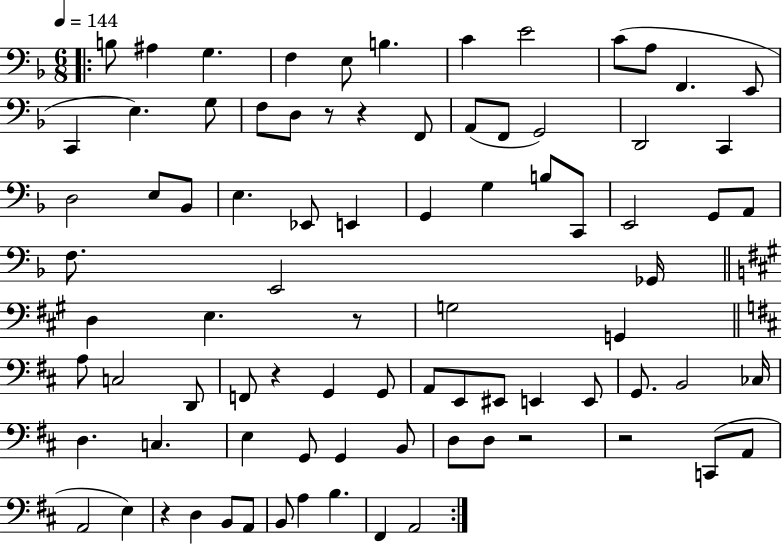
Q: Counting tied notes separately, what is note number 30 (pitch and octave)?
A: G2